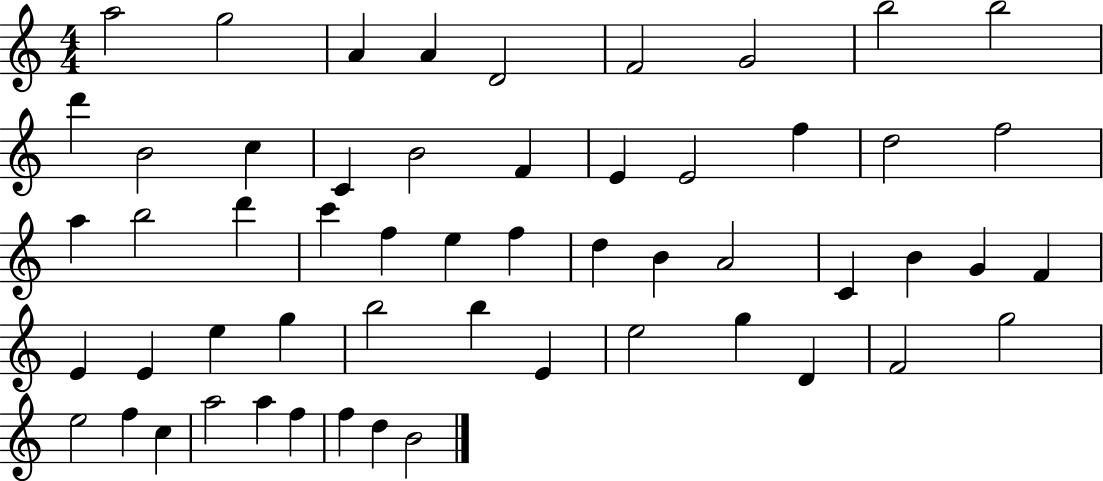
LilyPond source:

{
  \clef treble
  \numericTimeSignature
  \time 4/4
  \key c \major
  a''2 g''2 | a'4 a'4 d'2 | f'2 g'2 | b''2 b''2 | \break d'''4 b'2 c''4 | c'4 b'2 f'4 | e'4 e'2 f''4 | d''2 f''2 | \break a''4 b''2 d'''4 | c'''4 f''4 e''4 f''4 | d''4 b'4 a'2 | c'4 b'4 g'4 f'4 | \break e'4 e'4 e''4 g''4 | b''2 b''4 e'4 | e''2 g''4 d'4 | f'2 g''2 | \break e''2 f''4 c''4 | a''2 a''4 f''4 | f''4 d''4 b'2 | \bar "|."
}